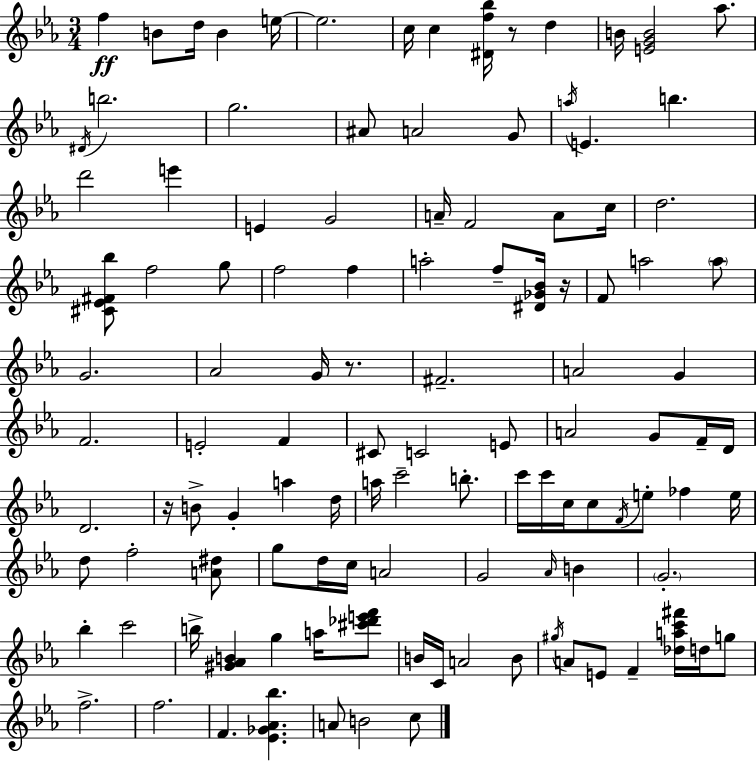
{
  \clef treble
  \numericTimeSignature
  \time 3/4
  \key c \minor
  f''4\ff b'8 d''16 b'4 e''16~ | e''2. | c''16 c''4 <dis' f'' bes''>16 r8 d''4 | b'16 <e' g' b'>2 aes''8. | \break \acciaccatura { dis'16 } b''2. | g''2. | ais'8 a'2 g'8 | \acciaccatura { a''16 } e'4. b''4. | \break d'''2 e'''4 | e'4 g'2 | a'16-- f'2 a'8 c''16 | d''2. | \break <cis' ees' fis' bes''>8 f''2 g''8 | f''2 f''4 | a''2-. f''8-- <dis' ges' bes'>16 r16 | f'8 a''2 \parenthesize a''8 | \break g'2. | aes'2 g'16 r8. | fis'2.-- | a'2 g'4 | \break f'2. | e'2-. f'4 | cis'8 c'2 e'8 | a'2 g'8 f'16-- d'16 | \break d'2. | r16 b'8-> g'4-. a''4 d''16 | a''16 c'''2-- b''8.-. | c'''16 c'''16 c''16 c''8 \acciaccatura { f'16 } e''8-. fes''4 e''16 | \break d''8 f''2-. <a' dis''>8 | g''8 d''16 c''16 a'2 | g'2 \grace { aes'16 } b'4 | \parenthesize g'2.-. | \break bes''4-. c'''2 | b''16-> <gis' aes' b'>4 g''4 a''16 <cis''' des''' e''' f'''>8 | b'16 c'16 a'2 b'8 | \acciaccatura { gis''16 } a'8 e'8 f'4-- <des'' a'' c''' fis'''>16 d''16 g''8 | \break f''2.-> | f''2. | f'4. <ees' ges' aes' bes''>4. | a'8 b'2 c''8 | \break \bar "|."
}